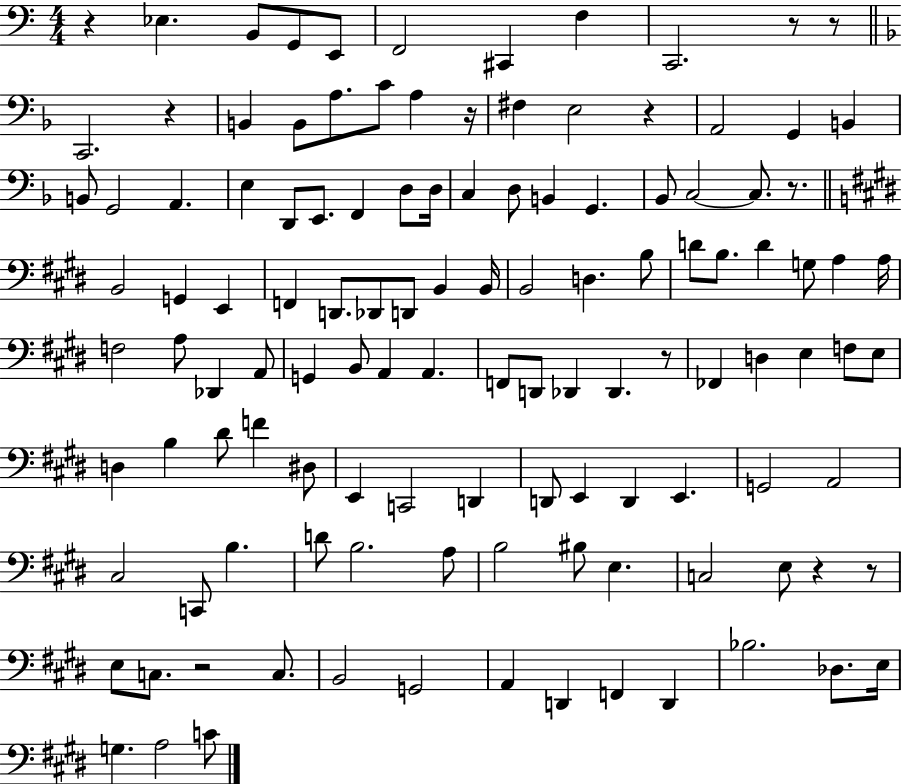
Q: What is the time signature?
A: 4/4